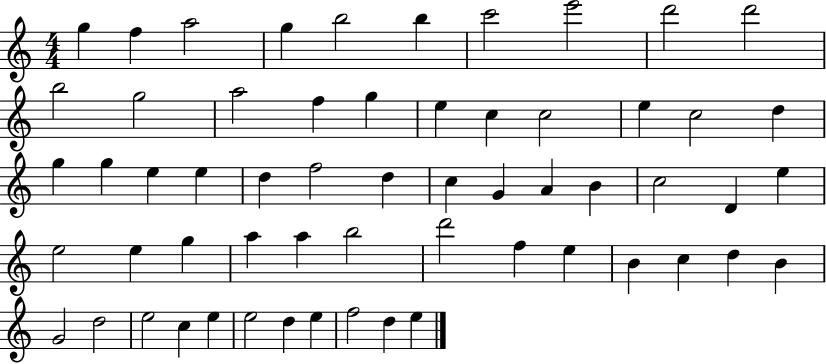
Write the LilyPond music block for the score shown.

{
  \clef treble
  \numericTimeSignature
  \time 4/4
  \key c \major
  g''4 f''4 a''2 | g''4 b''2 b''4 | c'''2 e'''2 | d'''2 d'''2 | \break b''2 g''2 | a''2 f''4 g''4 | e''4 c''4 c''2 | e''4 c''2 d''4 | \break g''4 g''4 e''4 e''4 | d''4 f''2 d''4 | c''4 g'4 a'4 b'4 | c''2 d'4 e''4 | \break e''2 e''4 g''4 | a''4 a''4 b''2 | d'''2 f''4 e''4 | b'4 c''4 d''4 b'4 | \break g'2 d''2 | e''2 c''4 e''4 | e''2 d''4 e''4 | f''2 d''4 e''4 | \break \bar "|."
}